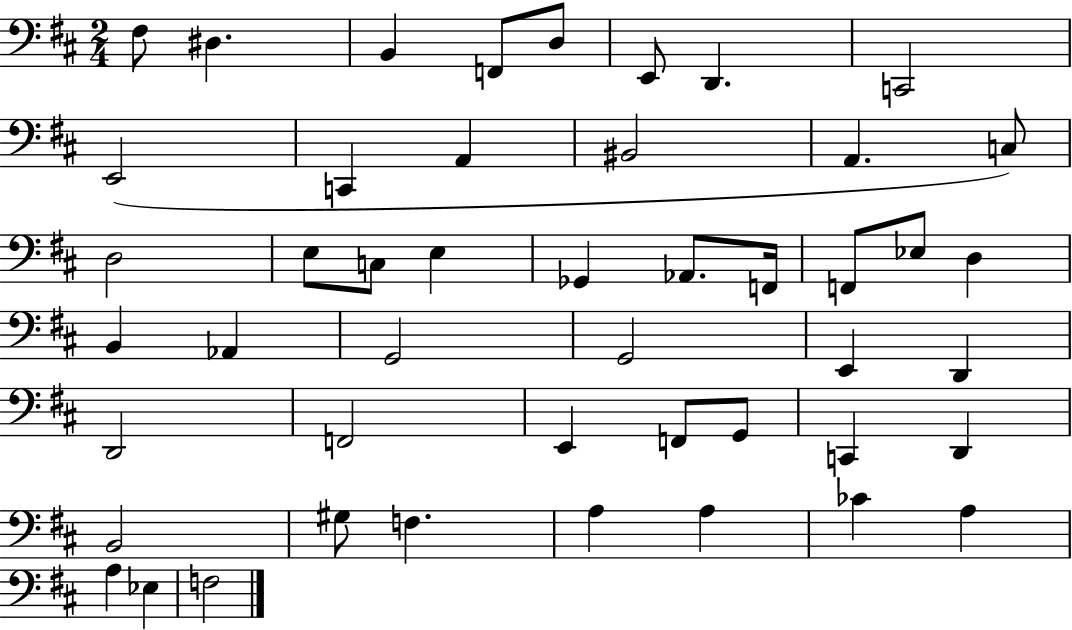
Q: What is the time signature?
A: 2/4